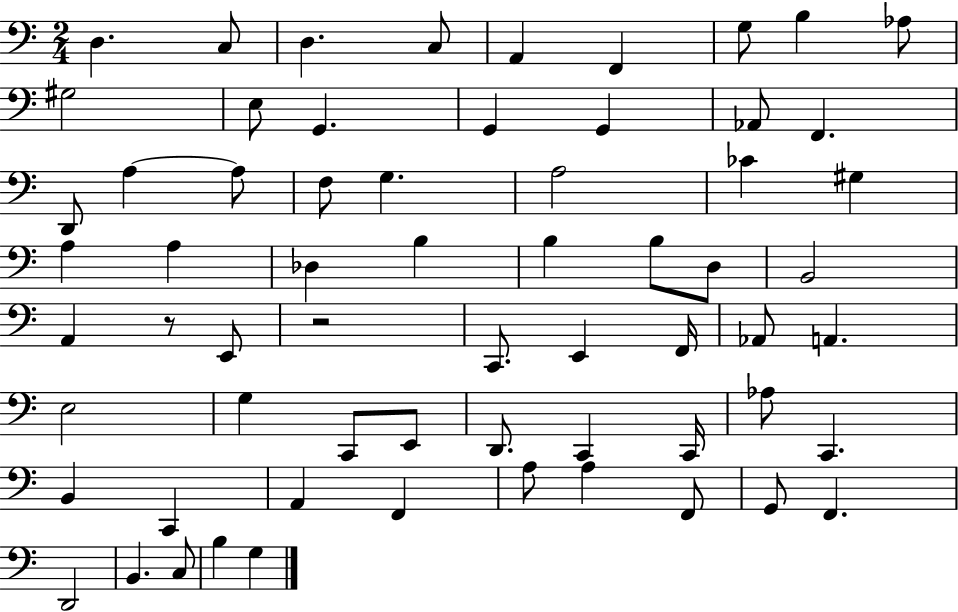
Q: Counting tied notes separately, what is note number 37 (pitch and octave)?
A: F2